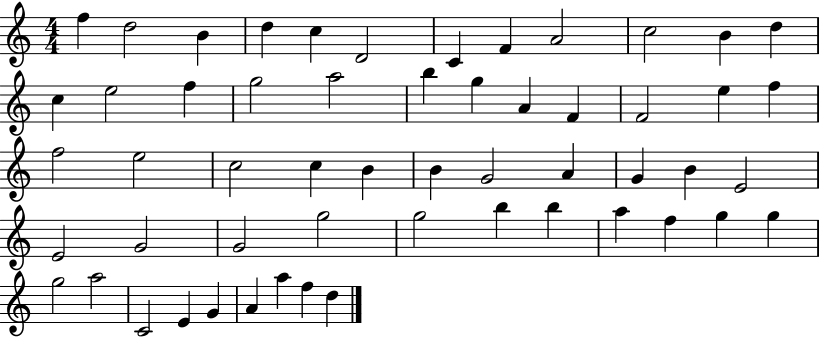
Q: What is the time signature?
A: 4/4